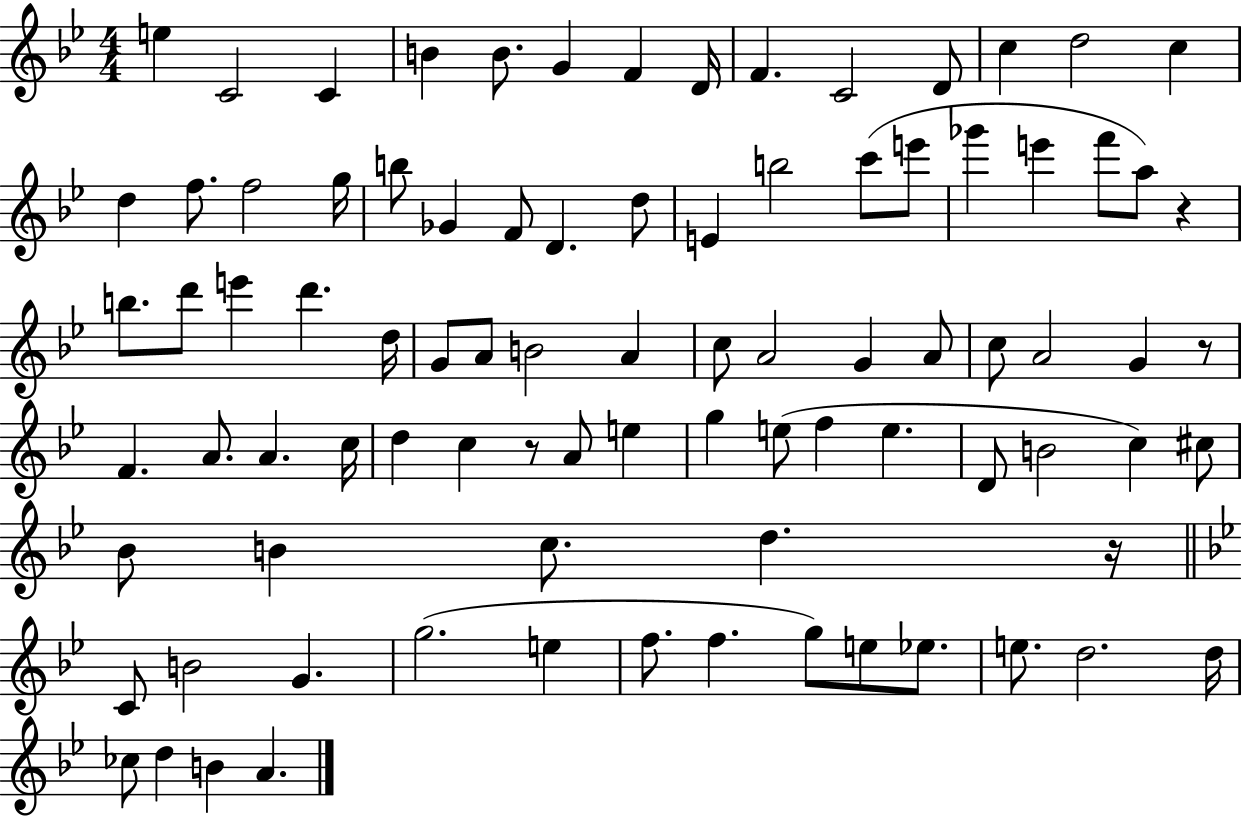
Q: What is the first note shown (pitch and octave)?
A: E5